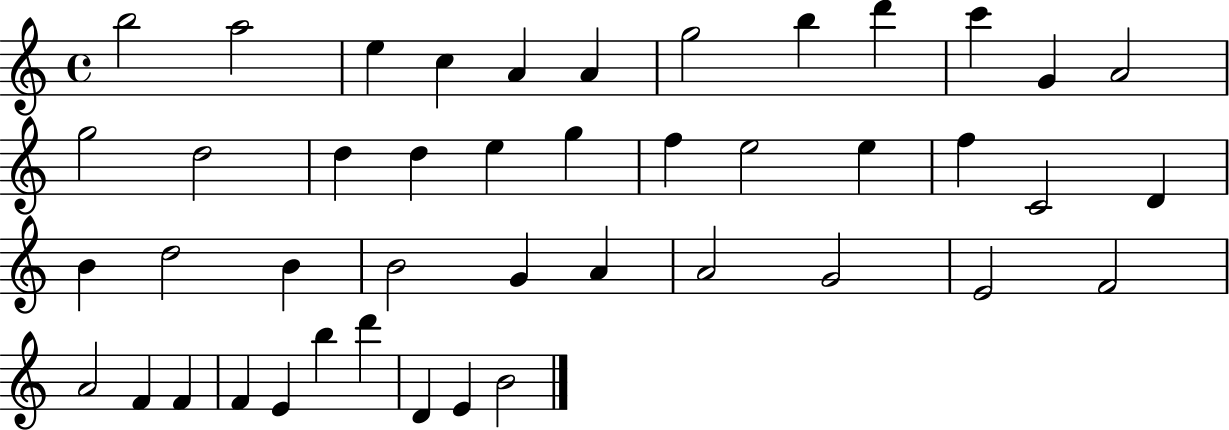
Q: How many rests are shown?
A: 0